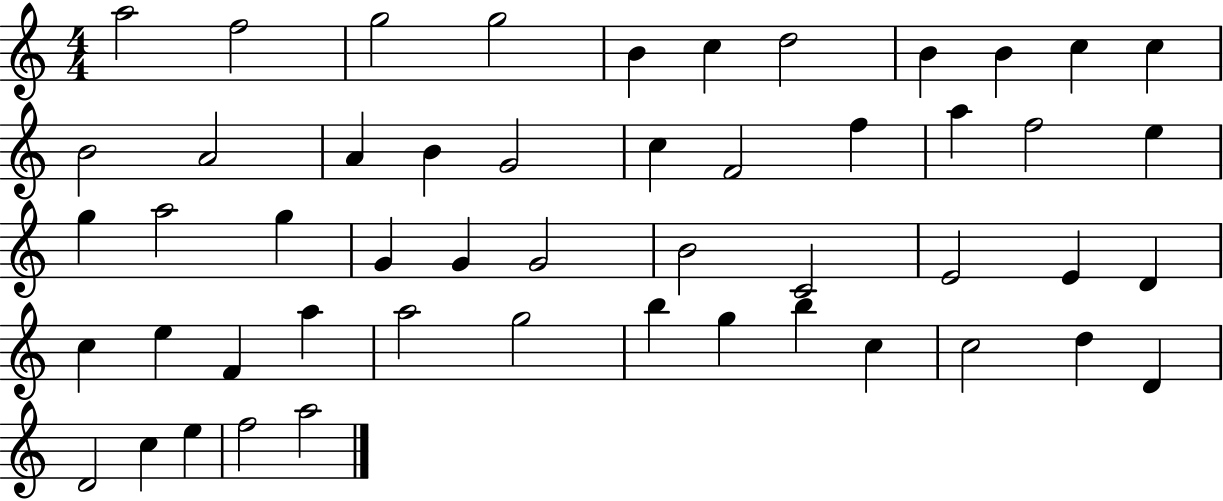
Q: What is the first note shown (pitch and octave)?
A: A5